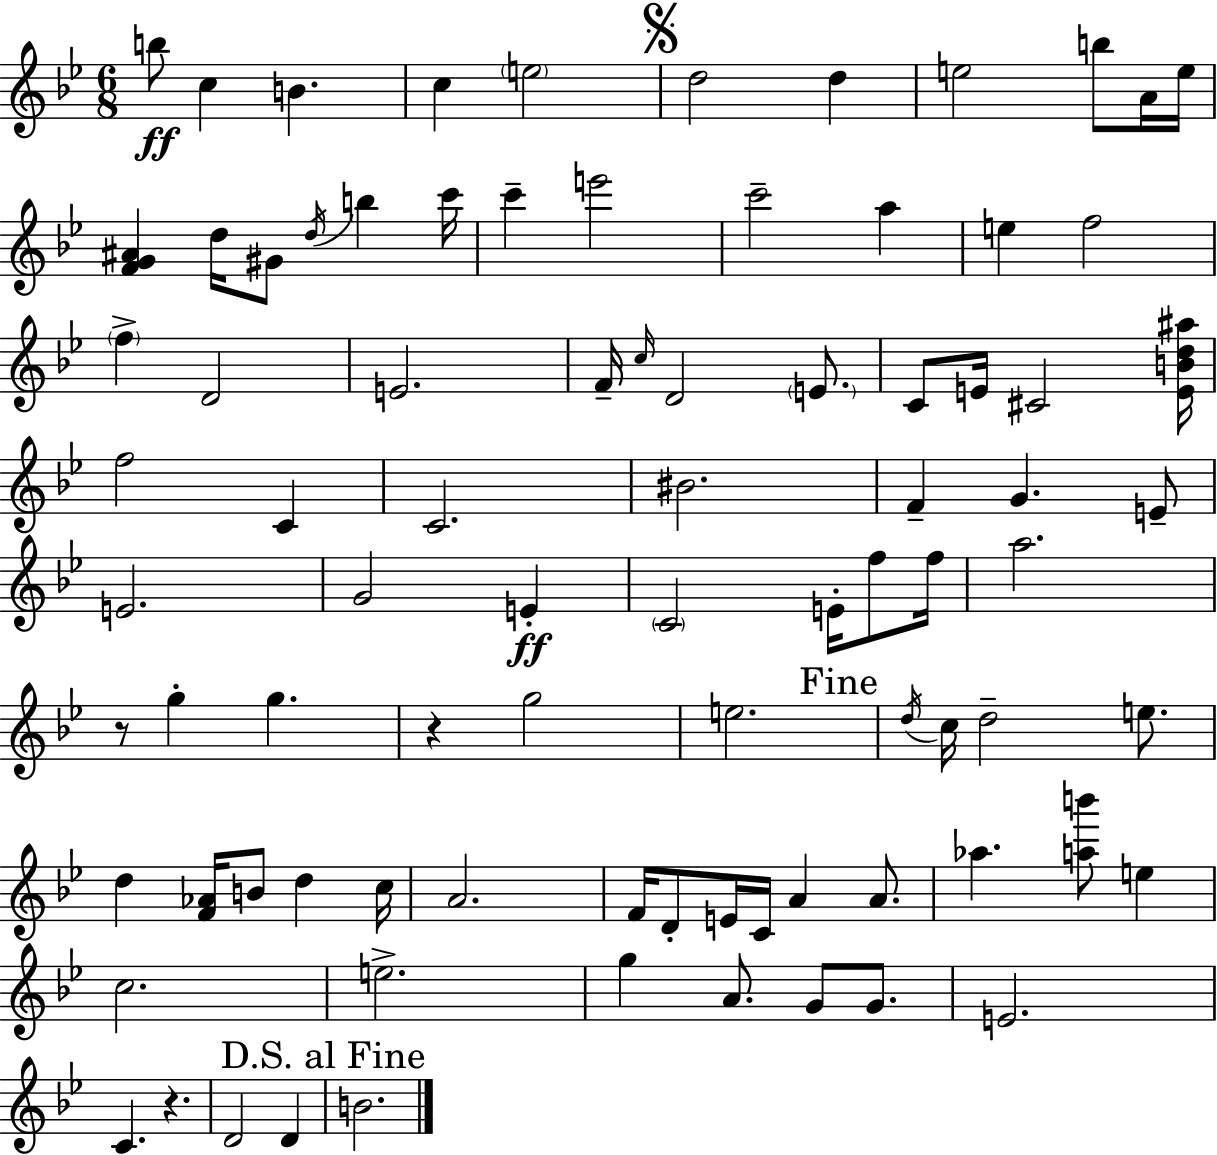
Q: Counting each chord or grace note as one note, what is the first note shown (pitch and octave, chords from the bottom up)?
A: B5